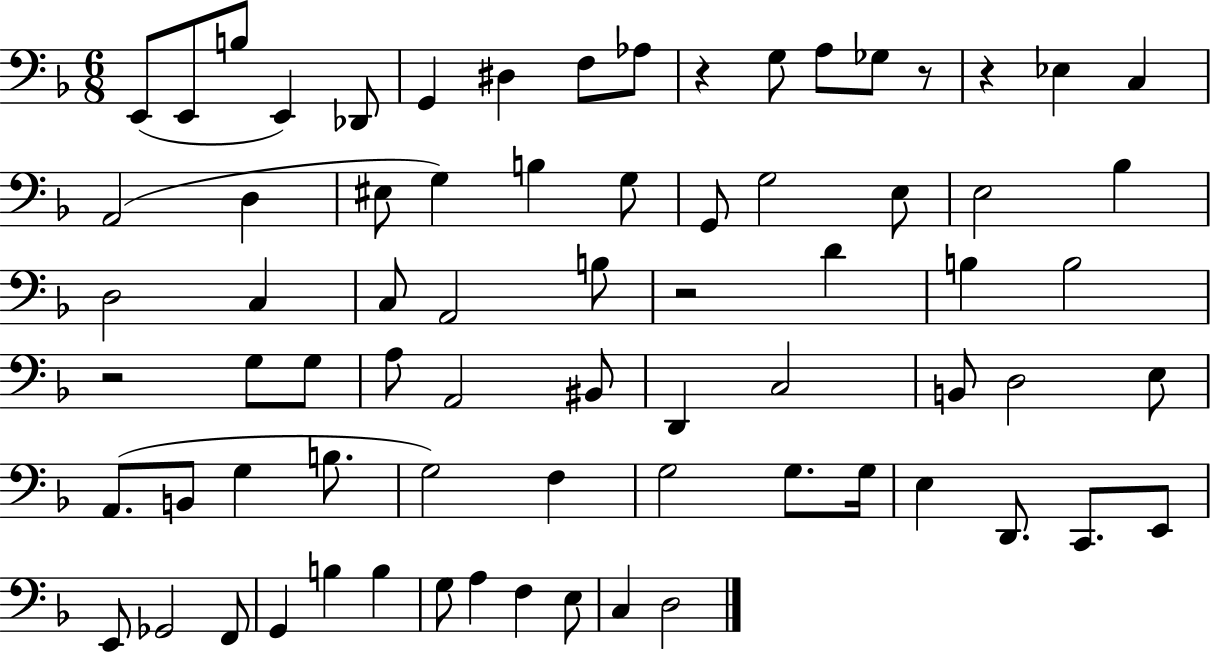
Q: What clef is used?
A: bass